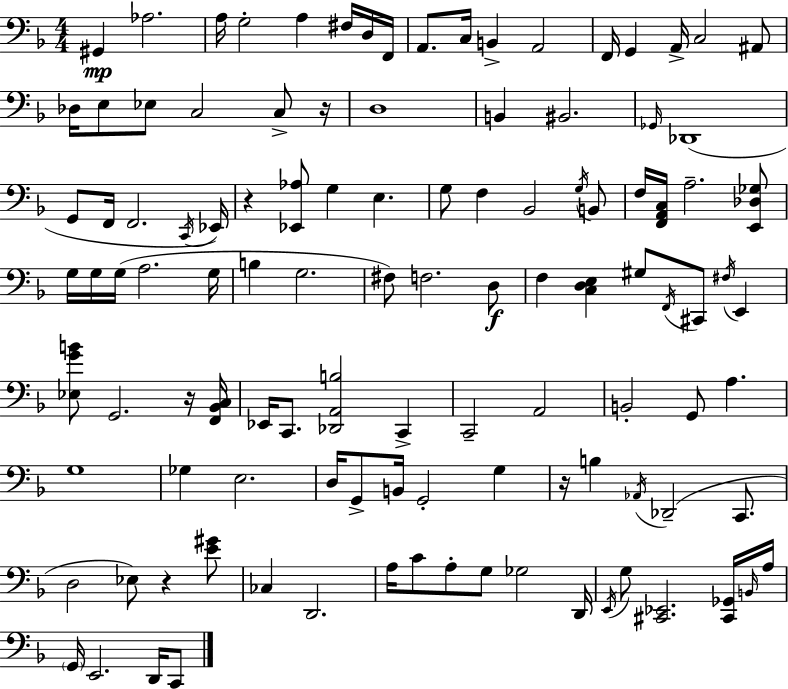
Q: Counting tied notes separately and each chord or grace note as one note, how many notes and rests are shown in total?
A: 111